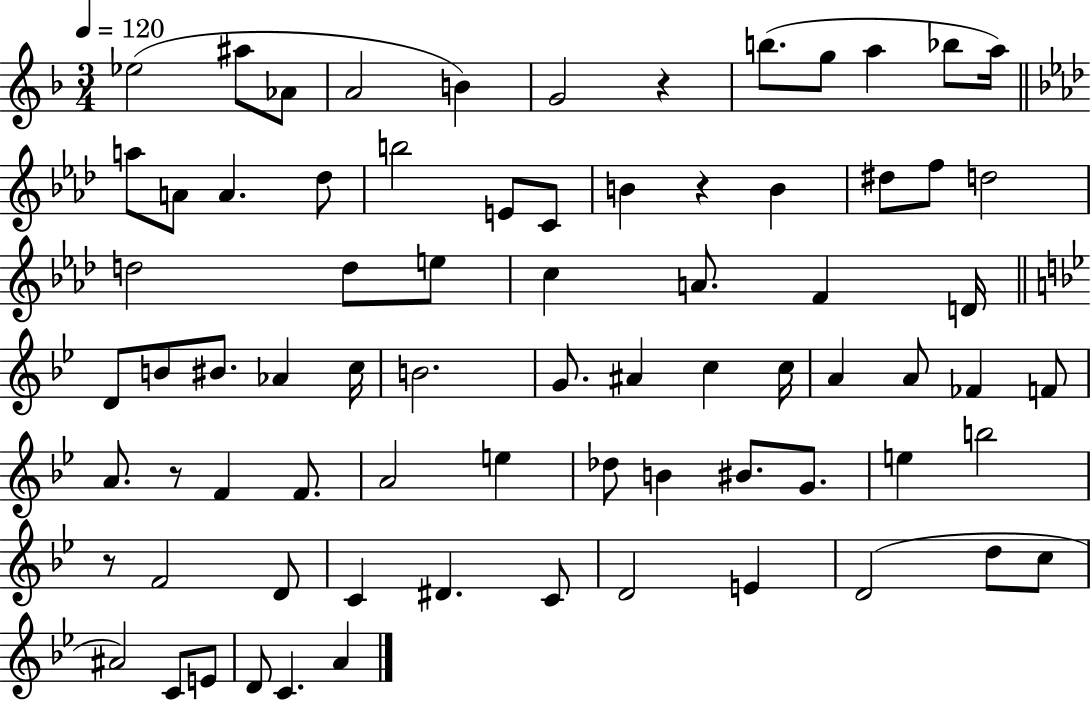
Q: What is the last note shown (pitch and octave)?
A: A4